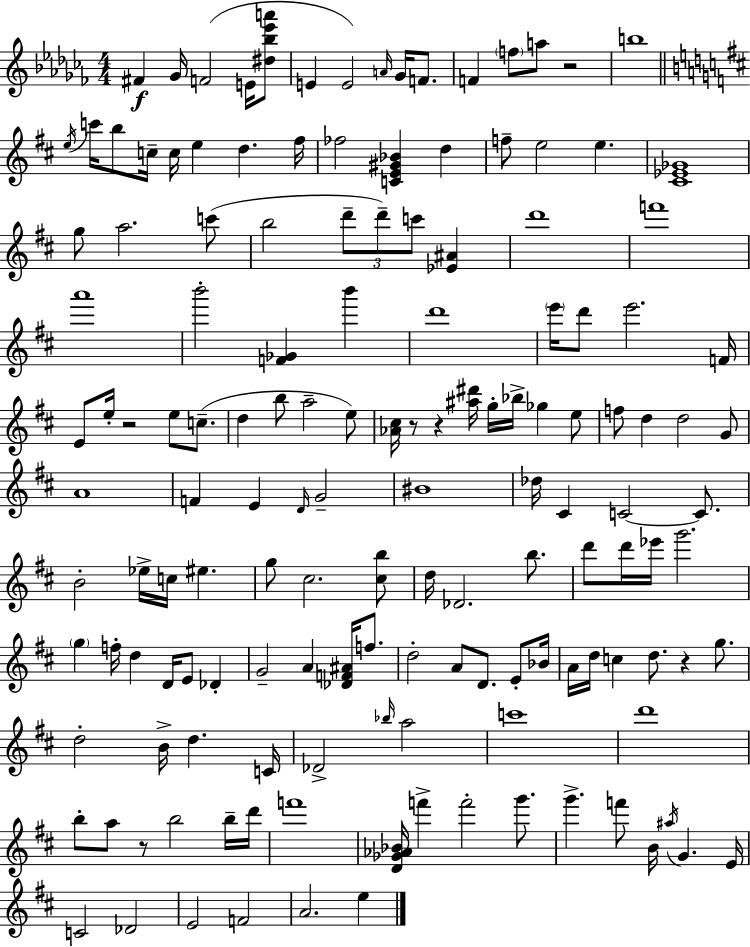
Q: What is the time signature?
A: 4/4